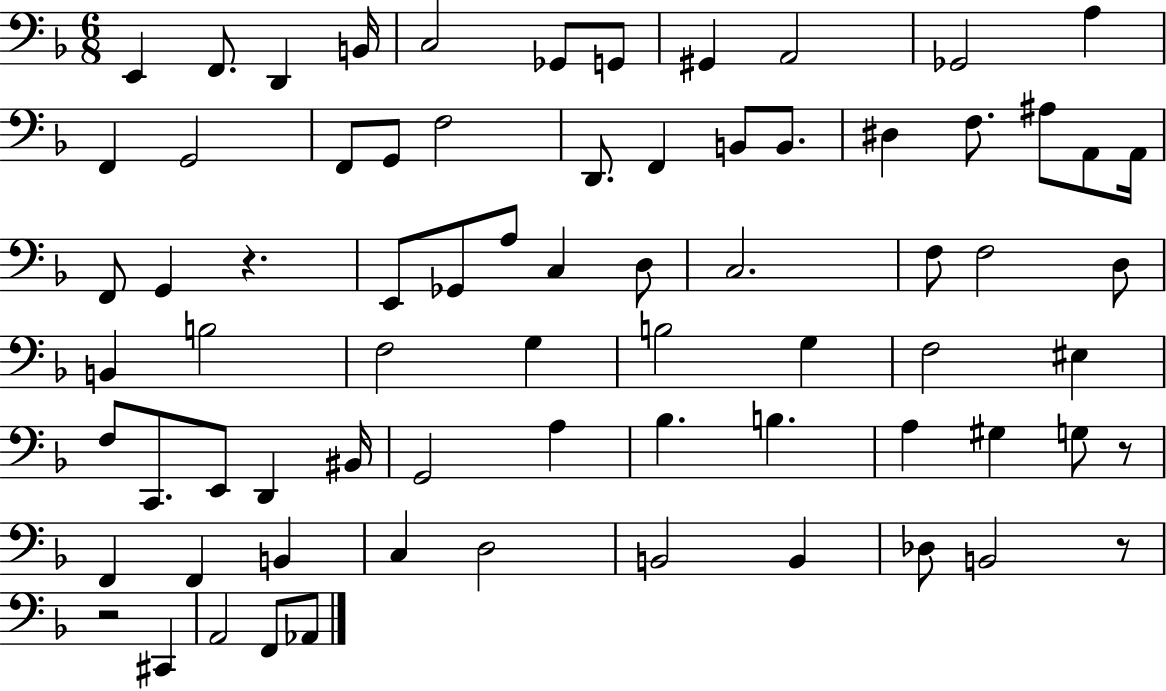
{
  \clef bass
  \numericTimeSignature
  \time 6/8
  \key f \major
  e,4 f,8. d,4 b,16 | c2 ges,8 g,8 | gis,4 a,2 | ges,2 a4 | \break f,4 g,2 | f,8 g,8 f2 | d,8. f,4 b,8 b,8. | dis4 f8. ais8 a,8 a,16 | \break f,8 g,4 r4. | e,8 ges,8 a8 c4 d8 | c2. | f8 f2 d8 | \break b,4 b2 | f2 g4 | b2 g4 | f2 eis4 | \break f8 c,8. e,8 d,4 bis,16 | g,2 a4 | bes4. b4. | a4 gis4 g8 r8 | \break f,4 f,4 b,4 | c4 d2 | b,2 b,4 | des8 b,2 r8 | \break r2 cis,4 | a,2 f,8 aes,8 | \bar "|."
}